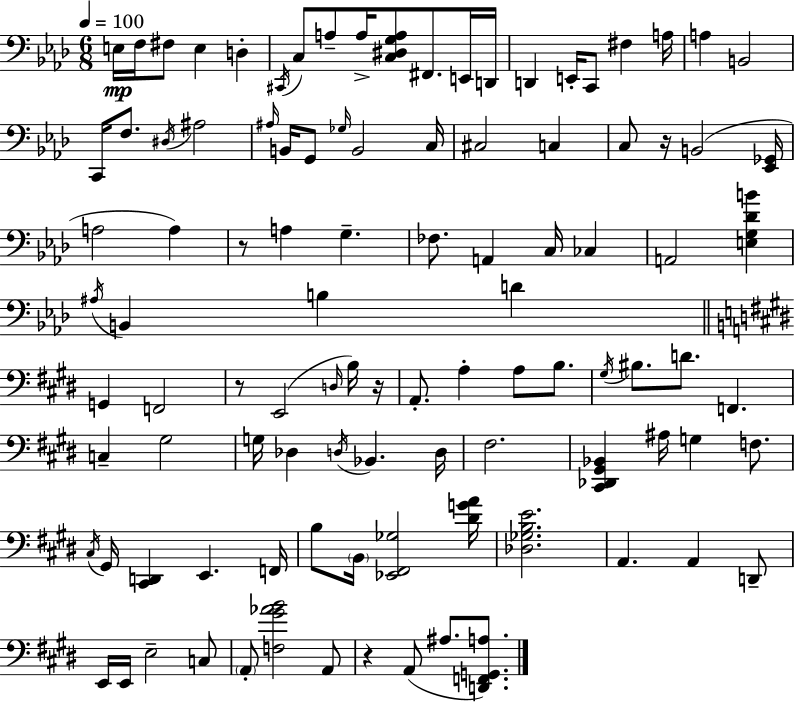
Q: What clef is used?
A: bass